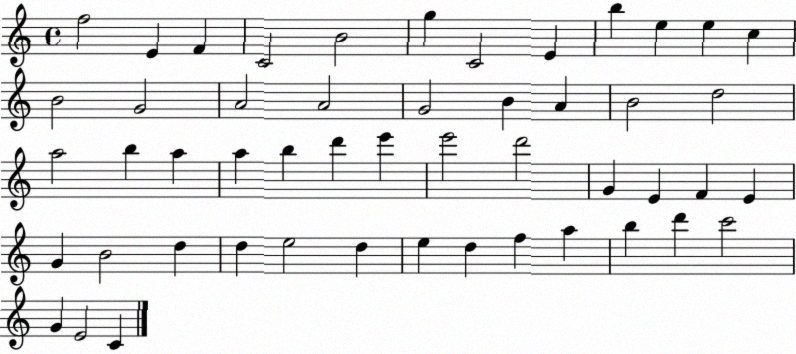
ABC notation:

X:1
T:
M:C
L:1/8
K:C
f4 E2 F2 | C4 B4 | g2 C4 E2 | b2 e2 e2 c2 |
B4 G4 | A4 A4 | G4 B2 A2 | B4 d4 |
a4 b2 a2 | a2 b2 d'2 e'2 | e'4 d'4 | G2 E2 F2 E2 |
G2 B4 d2 | d2 e4 d2 | e2 d2 f2 a2 | b2 d'2 c'4 |
G2 E4 C2 |]